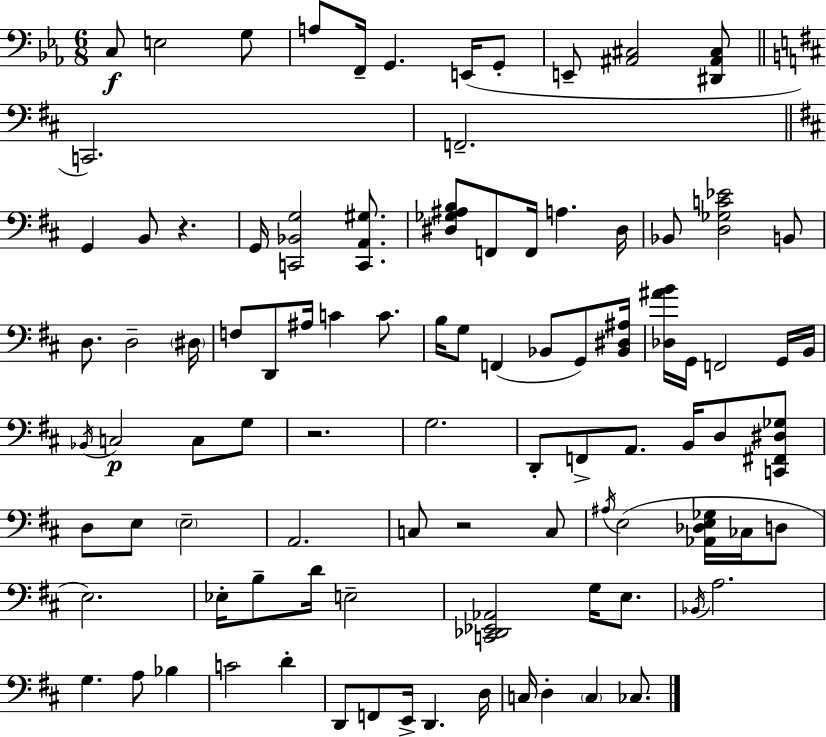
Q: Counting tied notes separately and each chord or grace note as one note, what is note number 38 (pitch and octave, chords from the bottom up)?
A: Bb2